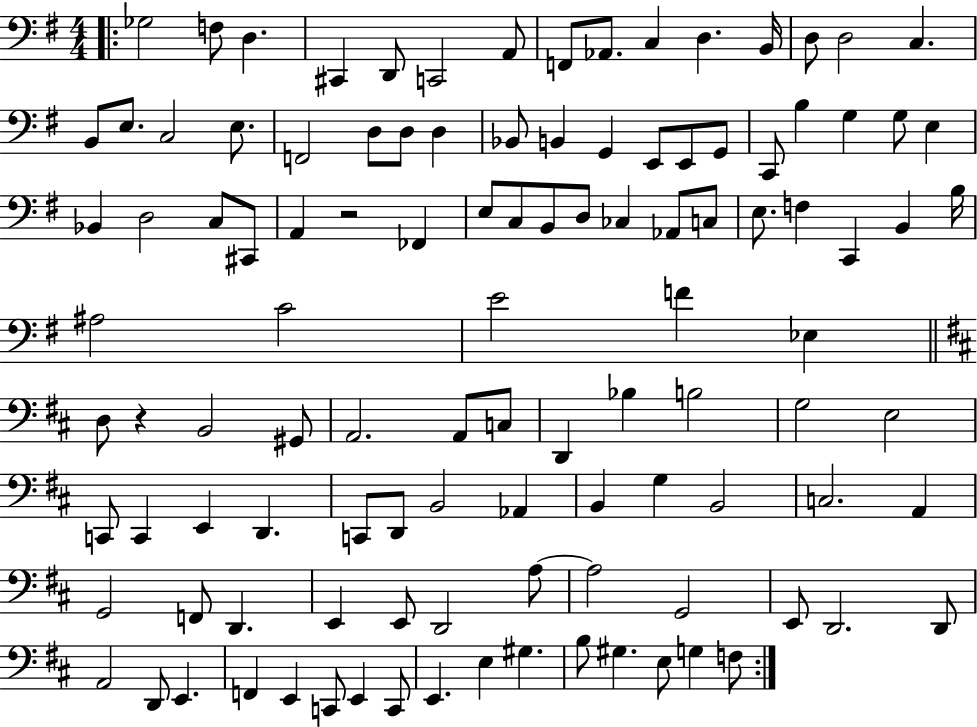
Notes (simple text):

Gb3/h F3/e D3/q. C#2/q D2/e C2/h A2/e F2/e Ab2/e. C3/q D3/q. B2/s D3/e D3/h C3/q. B2/e E3/e. C3/h E3/e. F2/h D3/e D3/e D3/q Bb2/e B2/q G2/q E2/e E2/e G2/e C2/e B3/q G3/q G3/e E3/q Bb2/q D3/h C3/e C#2/e A2/q R/h Fb2/q E3/e C3/e B2/e D3/e Cb3/q Ab2/e C3/e E3/e. F3/q C2/q B2/q B3/s A#3/h C4/h E4/h F4/q Eb3/q D3/e R/q B2/h G#2/e A2/h. A2/e C3/e D2/q Bb3/q B3/h G3/h E3/h C2/e C2/q E2/q D2/q. C2/e D2/e B2/h Ab2/q B2/q G3/q B2/h C3/h. A2/q G2/h F2/e D2/q. E2/q E2/e D2/h A3/e A3/h G2/h E2/e D2/h. D2/e A2/h D2/e E2/q. F2/q E2/q C2/e E2/q C2/e E2/q. E3/q G#3/q. B3/e G#3/q. E3/e G3/q F3/e